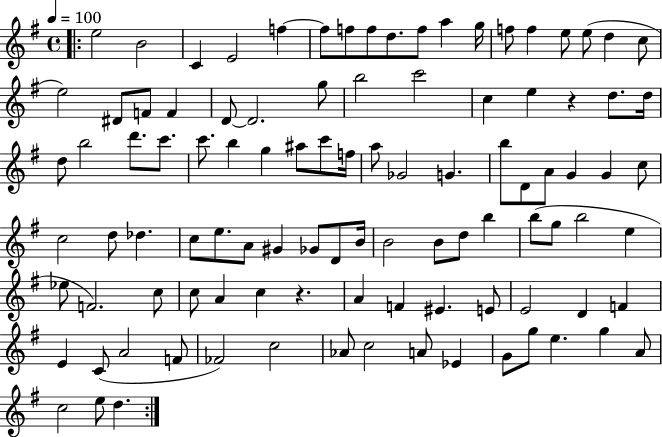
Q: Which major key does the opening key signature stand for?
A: G major